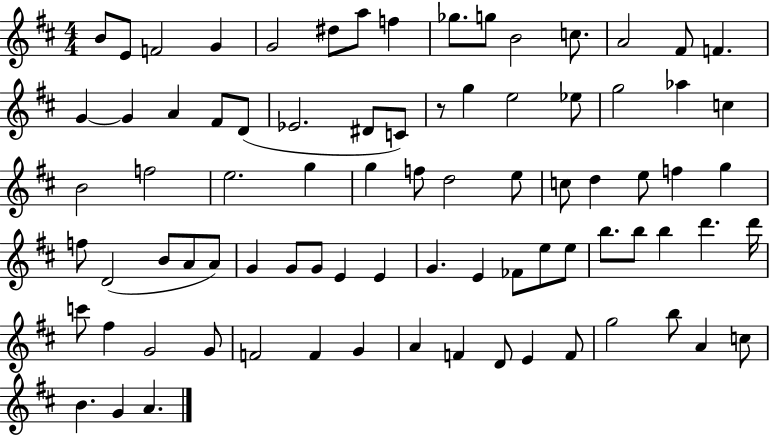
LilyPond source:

{
  \clef treble
  \numericTimeSignature
  \time 4/4
  \key d \major
  b'8 e'8 f'2 g'4 | g'2 dis''8 a''8 f''4 | ges''8. g''8 b'2 c''8. | a'2 fis'8 f'4. | \break g'4~ g'4 a'4 fis'8 d'8( | ees'2. dis'8 c'8) | r8 g''4 e''2 ees''8 | g''2 aes''4 c''4 | \break b'2 f''2 | e''2. g''4 | g''4 f''8 d''2 e''8 | c''8 d''4 e''8 f''4 g''4 | \break f''8 d'2( b'8 a'8 a'8) | g'4 g'8 g'8 e'4 e'4 | g'4. e'4 fes'8 e''8 e''8 | b''8. b''8 b''4 d'''4. d'''16 | \break c'''8 fis''4 g'2 g'8 | f'2 f'4 g'4 | a'4 f'4 d'8 e'4 f'8 | g''2 b''8 a'4 c''8 | \break b'4. g'4 a'4. | \bar "|."
}